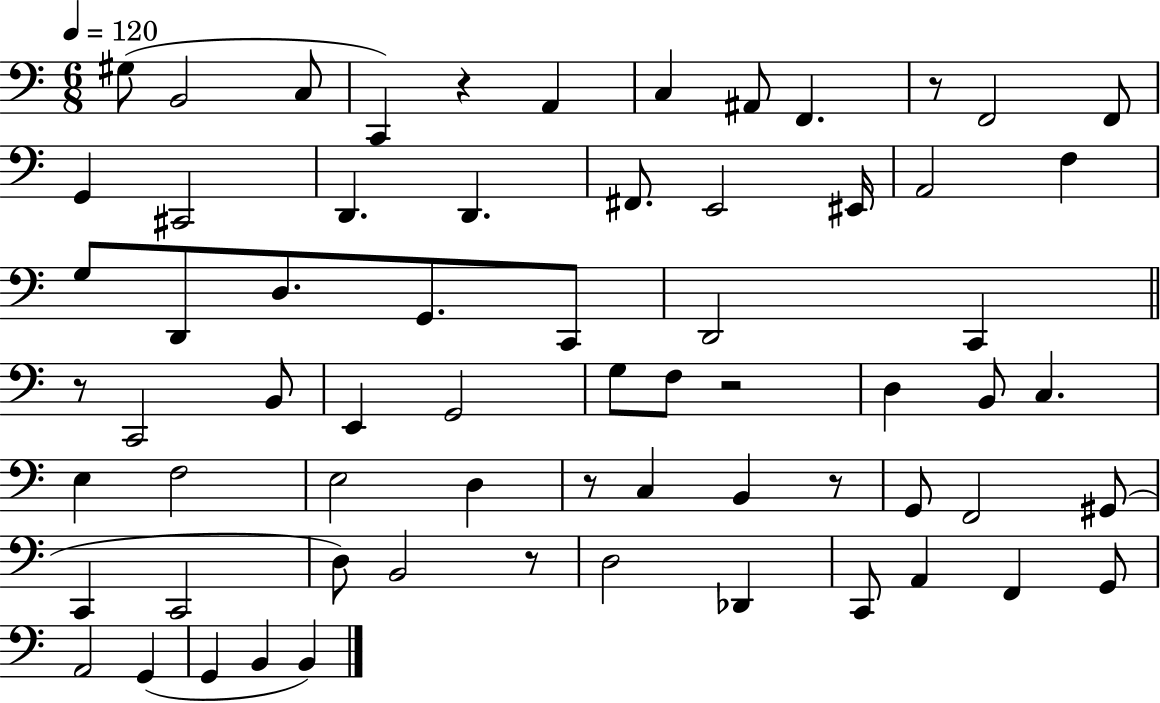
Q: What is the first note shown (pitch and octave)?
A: G#3